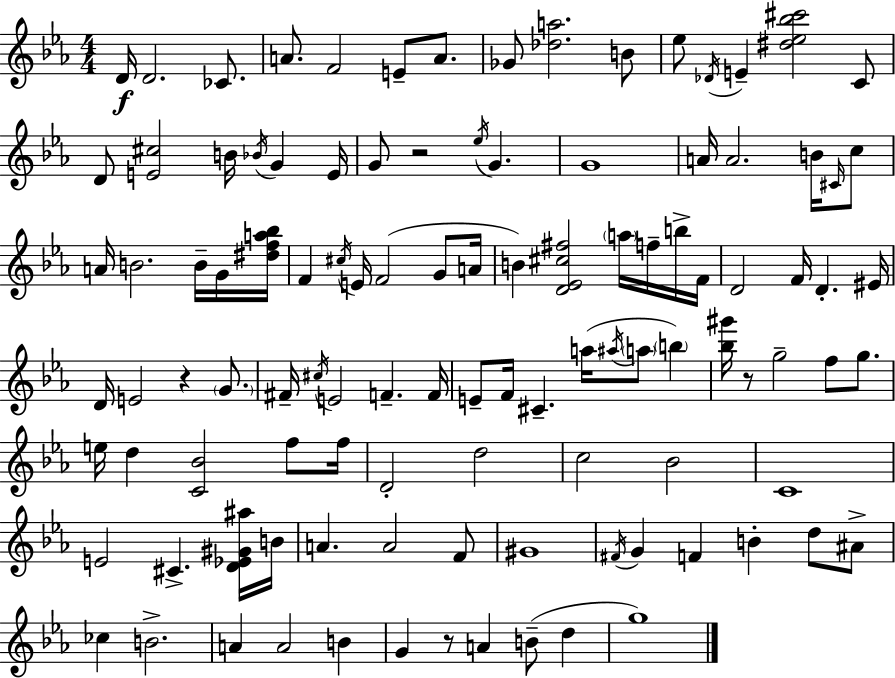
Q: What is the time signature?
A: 4/4